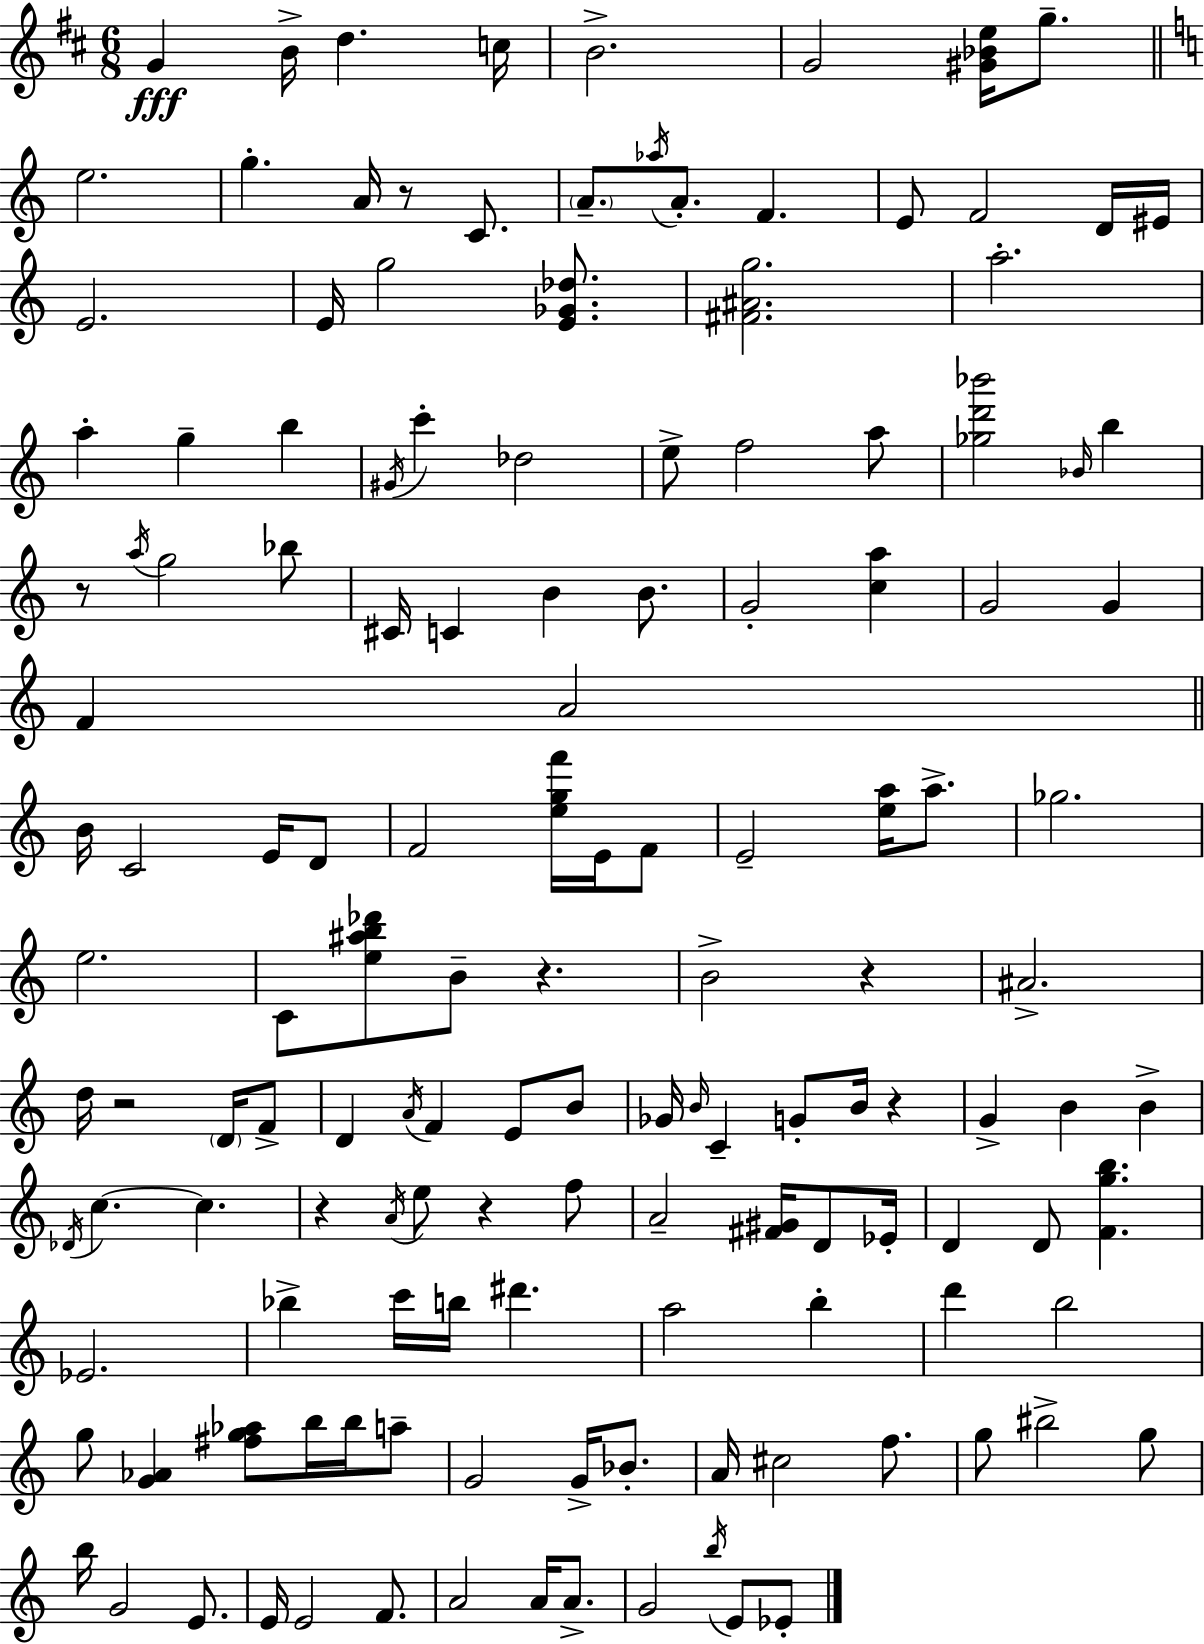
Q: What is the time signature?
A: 6/8